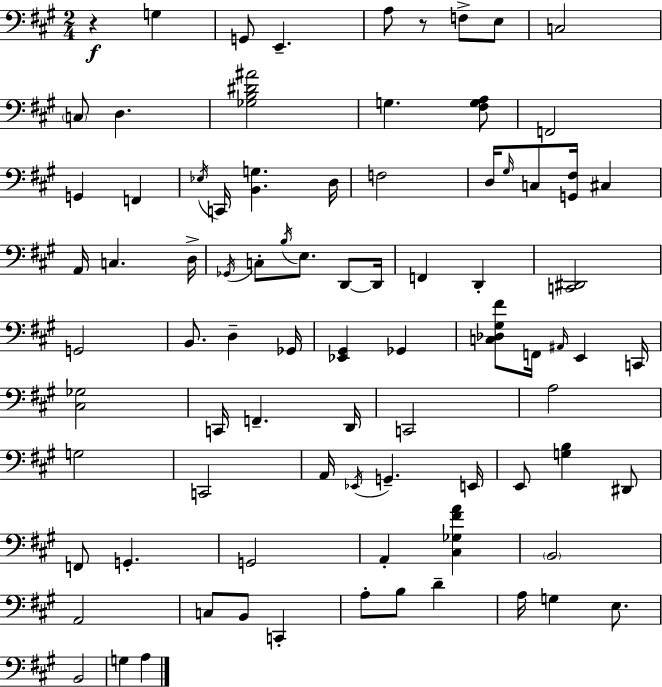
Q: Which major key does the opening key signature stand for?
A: A major